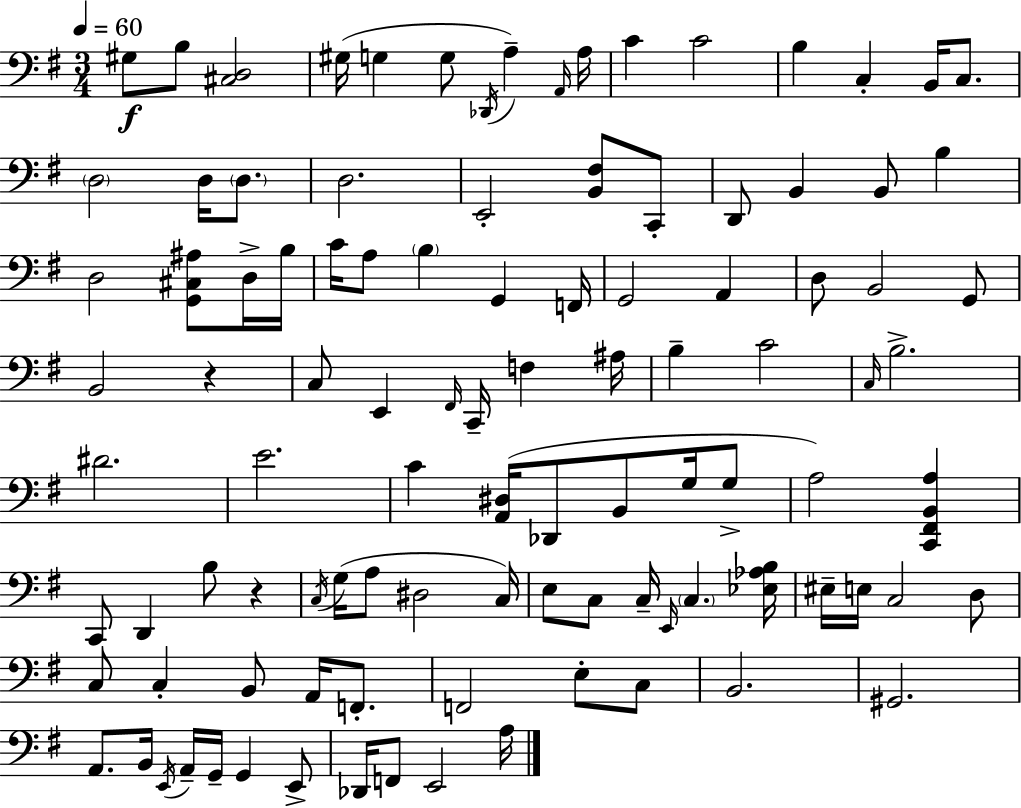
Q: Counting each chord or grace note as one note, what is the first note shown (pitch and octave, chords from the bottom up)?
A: G#3